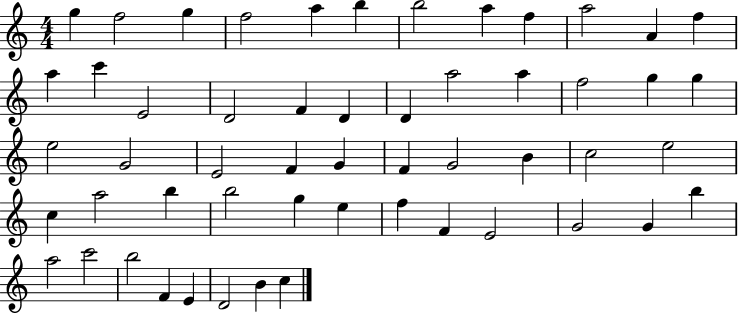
{
  \clef treble
  \numericTimeSignature
  \time 4/4
  \key c \major
  g''4 f''2 g''4 | f''2 a''4 b''4 | b''2 a''4 f''4 | a''2 a'4 f''4 | \break a''4 c'''4 e'2 | d'2 f'4 d'4 | d'4 a''2 a''4 | f''2 g''4 g''4 | \break e''2 g'2 | e'2 f'4 g'4 | f'4 g'2 b'4 | c''2 e''2 | \break c''4 a''2 b''4 | b''2 g''4 e''4 | f''4 f'4 e'2 | g'2 g'4 b''4 | \break a''2 c'''2 | b''2 f'4 e'4 | d'2 b'4 c''4 | \bar "|."
}